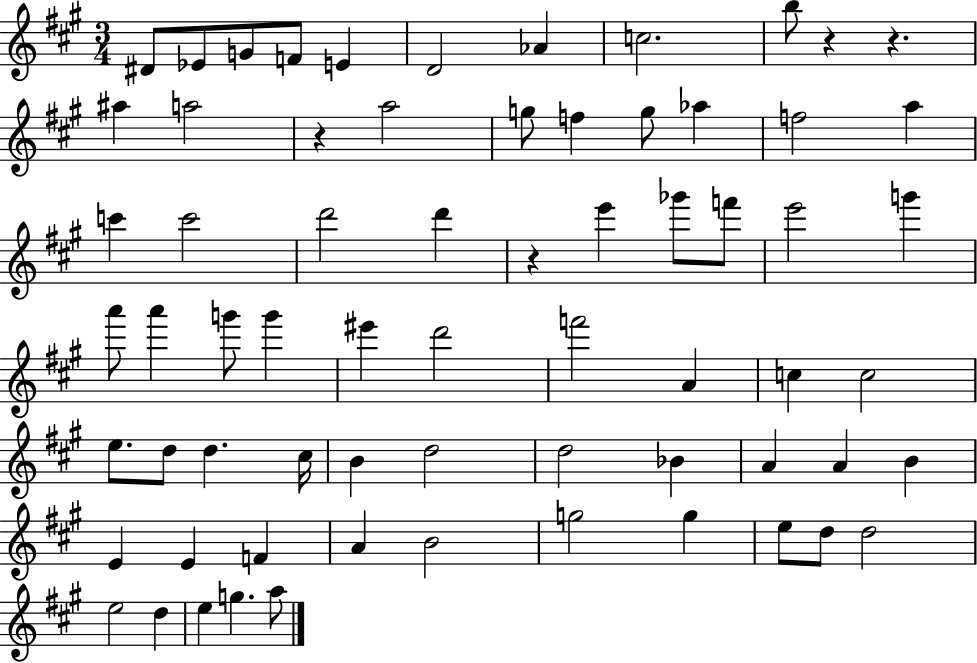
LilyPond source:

{
  \clef treble
  \numericTimeSignature
  \time 3/4
  \key a \major
  dis'8 ees'8 g'8 f'8 e'4 | d'2 aes'4 | c''2. | b''8 r4 r4. | \break ais''4 a''2 | r4 a''2 | g''8 f''4 g''8 aes''4 | f''2 a''4 | \break c'''4 c'''2 | d'''2 d'''4 | r4 e'''4 ges'''8 f'''8 | e'''2 g'''4 | \break a'''8 a'''4 g'''8 g'''4 | eis'''4 d'''2 | f'''2 a'4 | c''4 c''2 | \break e''8. d''8 d''4. cis''16 | b'4 d''2 | d''2 bes'4 | a'4 a'4 b'4 | \break e'4 e'4 f'4 | a'4 b'2 | g''2 g''4 | e''8 d''8 d''2 | \break e''2 d''4 | e''4 g''4. a''8 | \bar "|."
}